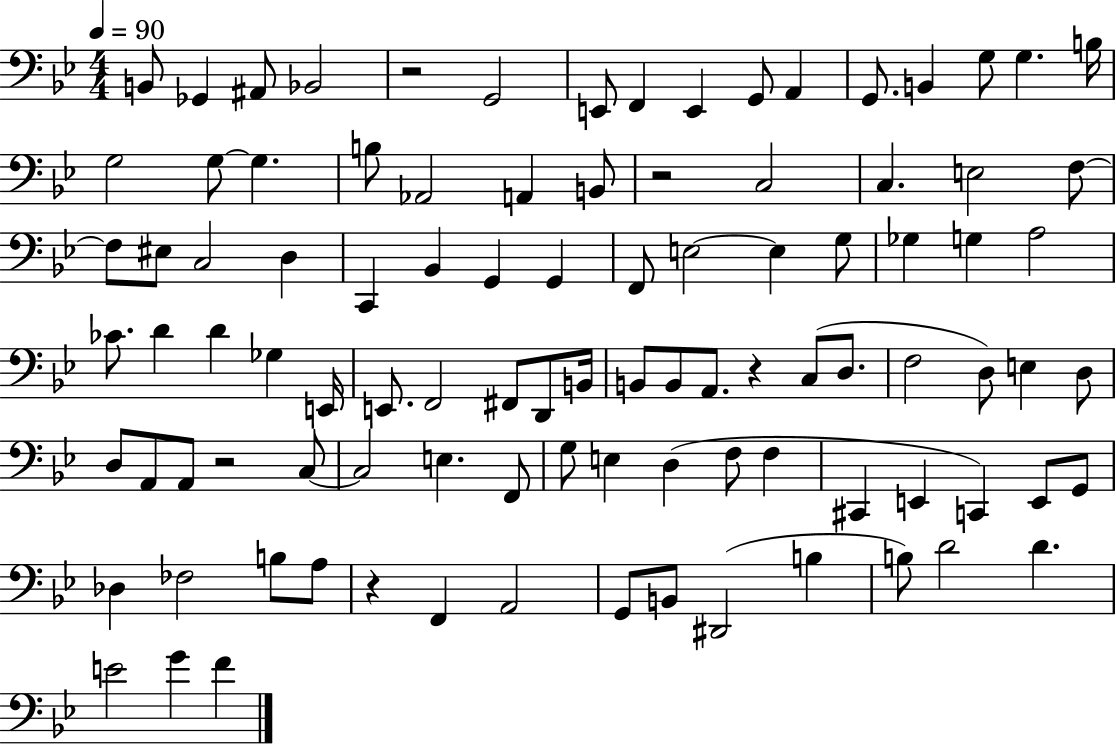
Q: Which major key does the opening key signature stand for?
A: Bb major